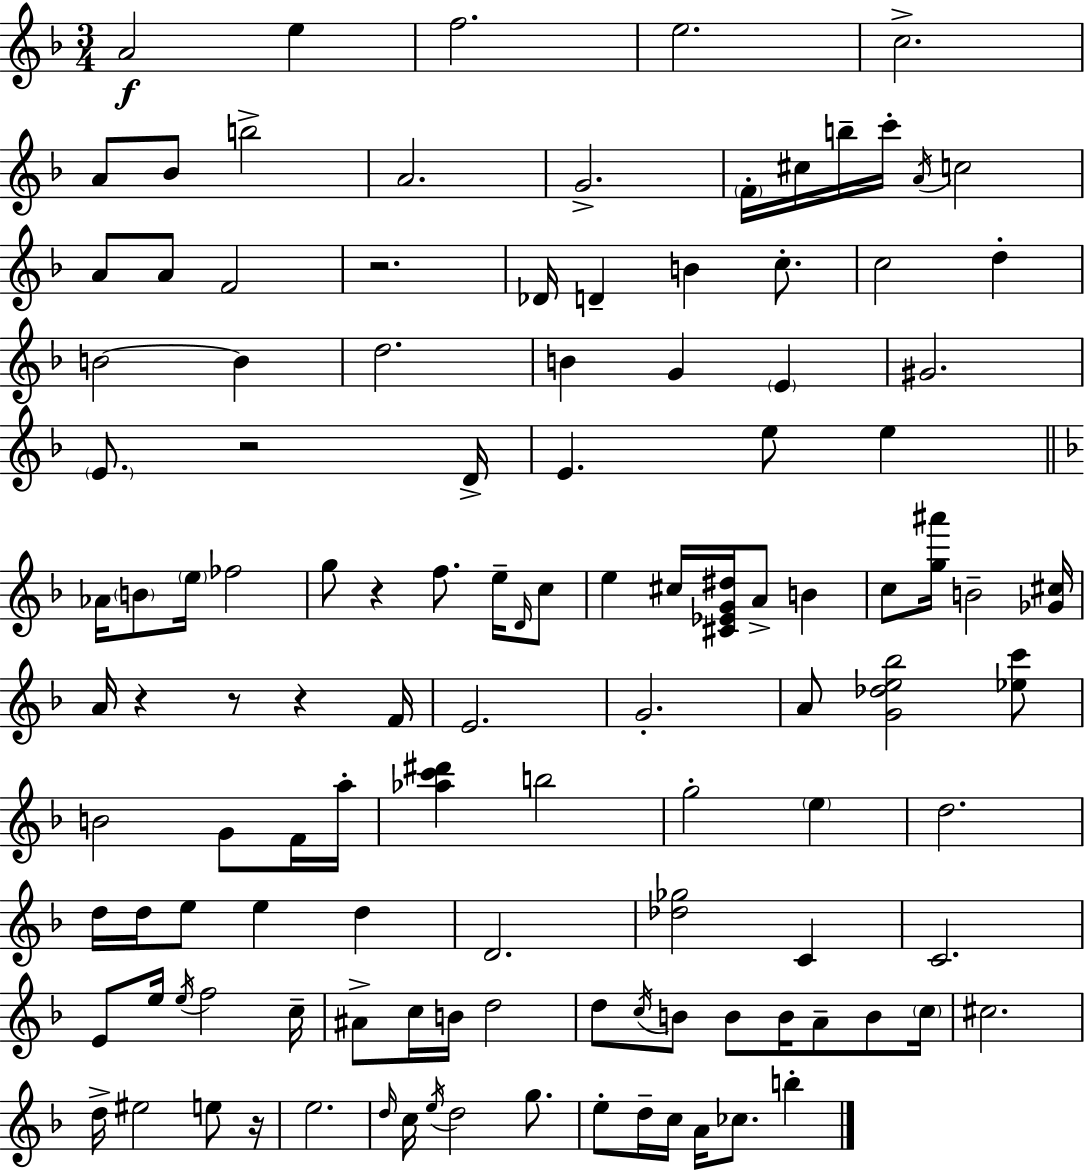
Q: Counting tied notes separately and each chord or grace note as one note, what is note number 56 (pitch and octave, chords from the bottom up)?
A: A4